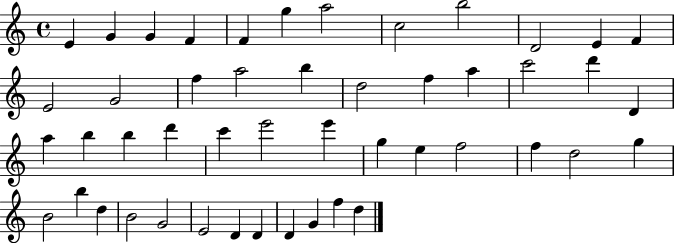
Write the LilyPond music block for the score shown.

{
  \clef treble
  \time 4/4
  \defaultTimeSignature
  \key c \major
  e'4 g'4 g'4 f'4 | f'4 g''4 a''2 | c''2 b''2 | d'2 e'4 f'4 | \break e'2 g'2 | f''4 a''2 b''4 | d''2 f''4 a''4 | c'''2 d'''4 d'4 | \break a''4 b''4 b''4 d'''4 | c'''4 e'''2 e'''4 | g''4 e''4 f''2 | f''4 d''2 g''4 | \break b'2 b''4 d''4 | b'2 g'2 | e'2 d'4 d'4 | d'4 g'4 f''4 d''4 | \break \bar "|."
}